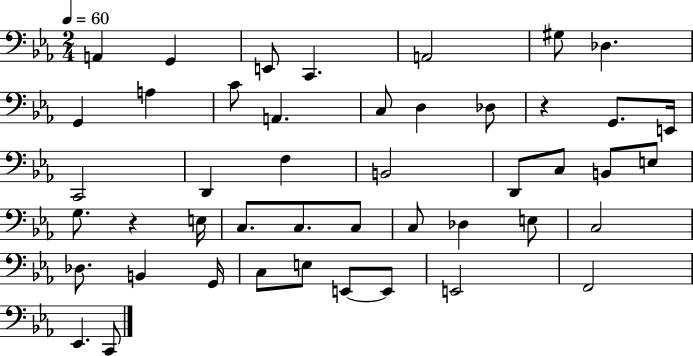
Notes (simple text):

A2/q G2/q E2/e C2/q. A2/h G#3/e Db3/q. G2/q A3/q C4/e A2/q. C3/e D3/q Db3/e R/q G2/e. E2/s C2/h D2/q F3/q B2/h D2/e C3/e B2/e E3/e G3/e. R/q E3/s C3/e. C3/e. C3/e C3/e Db3/q E3/e C3/h Db3/e. B2/q G2/s C3/e E3/e E2/e E2/e E2/h F2/h Eb2/q. C2/e